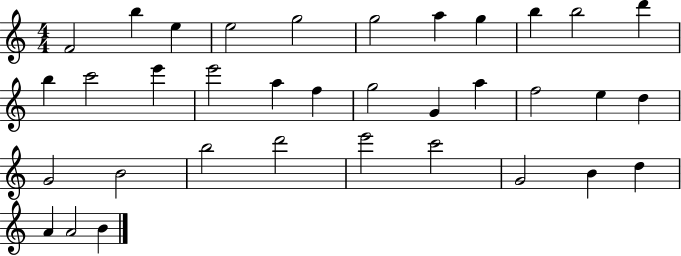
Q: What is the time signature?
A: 4/4